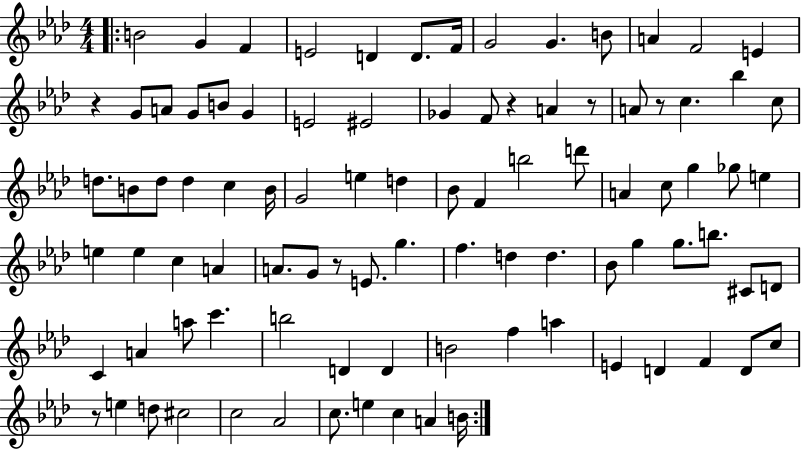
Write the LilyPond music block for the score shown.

{
  \clef treble
  \numericTimeSignature
  \time 4/4
  \key aes \major
  \repeat volta 2 { \bar ".|:" b'2 g'4 f'4 | e'2 d'4 d'8. f'16 | g'2 g'4. b'8 | a'4 f'2 e'4 | \break r4 g'8 a'8 g'8 b'8 g'4 | e'2 eis'2 | ges'4 f'8 r4 a'4 r8 | a'8 r8 c''4. bes''4 c''8 | \break d''8. b'8 d''8 d''4 c''4 b'16 | g'2 e''4 d''4 | bes'8 f'4 b''2 d'''8 | a'4 c''8 g''4 ges''8 e''4 | \break e''4 e''4 c''4 a'4 | a'8. g'8 r8 e'8. g''4. | f''4. d''4 d''4. | bes'8 g''4 g''8. b''8. cis'8 d'8 | \break c'4 a'4 a''8 c'''4. | b''2 d'4 d'4 | b'2 f''4 a''4 | e'4 d'4 f'4 d'8 c''8 | \break r8 e''4 d''8 cis''2 | c''2 aes'2 | c''8. e''4 c''4 a'4 b'16 | }
}